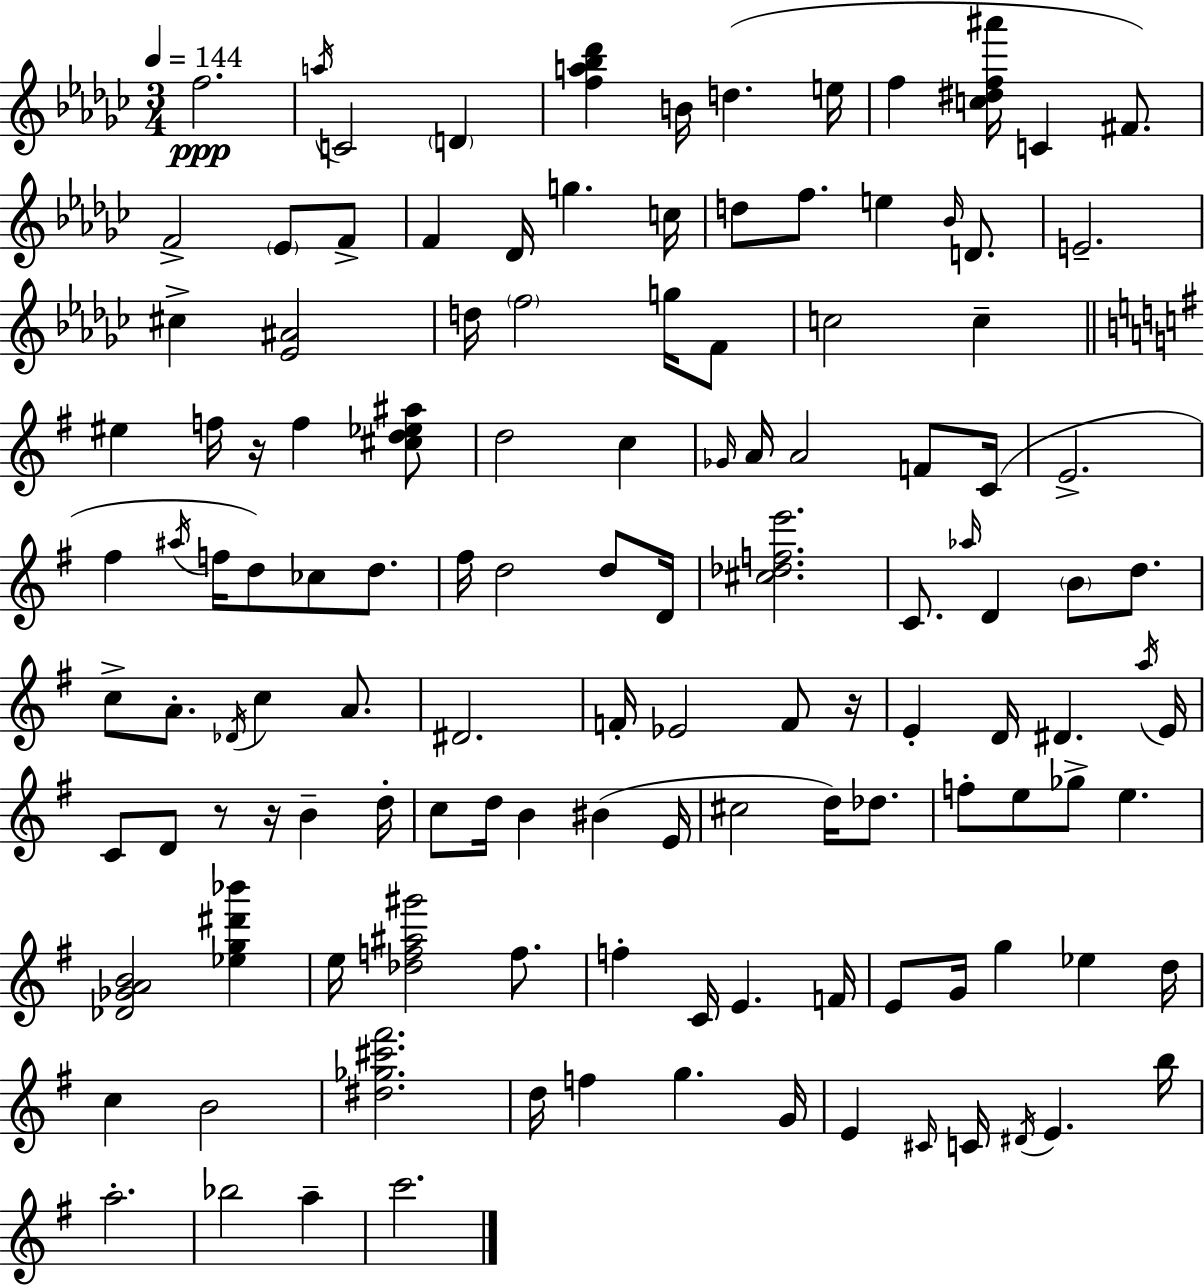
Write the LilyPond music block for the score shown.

{
  \clef treble
  \numericTimeSignature
  \time 3/4
  \key ees \minor
  \tempo 4 = 144
  f''2.\ppp | \acciaccatura { a''16 } c'2 \parenthesize d'4 | <f'' a'' bes'' des'''>4 b'16 d''4.( e''16 | f''4 <c'' dis'' f'' ais'''>16 c'4 fis'8.) | \break f'2-> \parenthesize ees'8 f'8-> | f'4 des'16 g''4. c''16 | d''8 f''8. e''4 \grace { bes'16 } d'8. | e'2.-- | \break cis''4-> <ees' ais'>2 | d''16 \parenthesize f''2 g''16 f'8 | c''2 c''4-- | \bar "||" \break \key g \major eis''4 f''16 r16 f''4 <cis'' d'' ees'' ais''>8 | d''2 c''4 | \grace { ges'16 } a'16 a'2 f'8 c'16( | e'2.-> | \break fis''4 \acciaccatura { ais''16 } f''16 d''8) ces''8 d''8. | fis''16 d''2 d''8 d'16 | <cis'' des'' f'' e'''>2. | c'8. \grace { aes''16 } d'4 \parenthesize b'8 d''8. | \break c''8-> a'8.-. \acciaccatura { des'16 } c''4 a'8. | dis'2. | f'16-. ees'2 f'8 r16 | e'4-. d'16 dis'4. \acciaccatura { a''16 } e'16 | \break c'8 d'8 r8 r16 b'4-- d''16-. | c''8 d''16 b'4 bis'4( e'16 | cis''2 d''16) des''8. | f''8-. e''8 ges''8-> e''4. | \break <des' ges' a' b'>2 <ees'' g'' dis''' bes'''>4 | e''16 <des'' f'' ais'' gis'''>2 f''8. | f''4-. c'16 e'4. f'16 | e'8 g'16 g''4 ees''4 d''16 | \break c''4 b'2 | <dis'' ges'' cis''' fis'''>2. | d''16 f''4 g''4. g'16 | e'4 \grace { cis'16 } c'16 \acciaccatura { dis'16 } e'4. b''16 | \break a''2.-. | bes''2 a''4-- | c'''2. | \bar "|."
}